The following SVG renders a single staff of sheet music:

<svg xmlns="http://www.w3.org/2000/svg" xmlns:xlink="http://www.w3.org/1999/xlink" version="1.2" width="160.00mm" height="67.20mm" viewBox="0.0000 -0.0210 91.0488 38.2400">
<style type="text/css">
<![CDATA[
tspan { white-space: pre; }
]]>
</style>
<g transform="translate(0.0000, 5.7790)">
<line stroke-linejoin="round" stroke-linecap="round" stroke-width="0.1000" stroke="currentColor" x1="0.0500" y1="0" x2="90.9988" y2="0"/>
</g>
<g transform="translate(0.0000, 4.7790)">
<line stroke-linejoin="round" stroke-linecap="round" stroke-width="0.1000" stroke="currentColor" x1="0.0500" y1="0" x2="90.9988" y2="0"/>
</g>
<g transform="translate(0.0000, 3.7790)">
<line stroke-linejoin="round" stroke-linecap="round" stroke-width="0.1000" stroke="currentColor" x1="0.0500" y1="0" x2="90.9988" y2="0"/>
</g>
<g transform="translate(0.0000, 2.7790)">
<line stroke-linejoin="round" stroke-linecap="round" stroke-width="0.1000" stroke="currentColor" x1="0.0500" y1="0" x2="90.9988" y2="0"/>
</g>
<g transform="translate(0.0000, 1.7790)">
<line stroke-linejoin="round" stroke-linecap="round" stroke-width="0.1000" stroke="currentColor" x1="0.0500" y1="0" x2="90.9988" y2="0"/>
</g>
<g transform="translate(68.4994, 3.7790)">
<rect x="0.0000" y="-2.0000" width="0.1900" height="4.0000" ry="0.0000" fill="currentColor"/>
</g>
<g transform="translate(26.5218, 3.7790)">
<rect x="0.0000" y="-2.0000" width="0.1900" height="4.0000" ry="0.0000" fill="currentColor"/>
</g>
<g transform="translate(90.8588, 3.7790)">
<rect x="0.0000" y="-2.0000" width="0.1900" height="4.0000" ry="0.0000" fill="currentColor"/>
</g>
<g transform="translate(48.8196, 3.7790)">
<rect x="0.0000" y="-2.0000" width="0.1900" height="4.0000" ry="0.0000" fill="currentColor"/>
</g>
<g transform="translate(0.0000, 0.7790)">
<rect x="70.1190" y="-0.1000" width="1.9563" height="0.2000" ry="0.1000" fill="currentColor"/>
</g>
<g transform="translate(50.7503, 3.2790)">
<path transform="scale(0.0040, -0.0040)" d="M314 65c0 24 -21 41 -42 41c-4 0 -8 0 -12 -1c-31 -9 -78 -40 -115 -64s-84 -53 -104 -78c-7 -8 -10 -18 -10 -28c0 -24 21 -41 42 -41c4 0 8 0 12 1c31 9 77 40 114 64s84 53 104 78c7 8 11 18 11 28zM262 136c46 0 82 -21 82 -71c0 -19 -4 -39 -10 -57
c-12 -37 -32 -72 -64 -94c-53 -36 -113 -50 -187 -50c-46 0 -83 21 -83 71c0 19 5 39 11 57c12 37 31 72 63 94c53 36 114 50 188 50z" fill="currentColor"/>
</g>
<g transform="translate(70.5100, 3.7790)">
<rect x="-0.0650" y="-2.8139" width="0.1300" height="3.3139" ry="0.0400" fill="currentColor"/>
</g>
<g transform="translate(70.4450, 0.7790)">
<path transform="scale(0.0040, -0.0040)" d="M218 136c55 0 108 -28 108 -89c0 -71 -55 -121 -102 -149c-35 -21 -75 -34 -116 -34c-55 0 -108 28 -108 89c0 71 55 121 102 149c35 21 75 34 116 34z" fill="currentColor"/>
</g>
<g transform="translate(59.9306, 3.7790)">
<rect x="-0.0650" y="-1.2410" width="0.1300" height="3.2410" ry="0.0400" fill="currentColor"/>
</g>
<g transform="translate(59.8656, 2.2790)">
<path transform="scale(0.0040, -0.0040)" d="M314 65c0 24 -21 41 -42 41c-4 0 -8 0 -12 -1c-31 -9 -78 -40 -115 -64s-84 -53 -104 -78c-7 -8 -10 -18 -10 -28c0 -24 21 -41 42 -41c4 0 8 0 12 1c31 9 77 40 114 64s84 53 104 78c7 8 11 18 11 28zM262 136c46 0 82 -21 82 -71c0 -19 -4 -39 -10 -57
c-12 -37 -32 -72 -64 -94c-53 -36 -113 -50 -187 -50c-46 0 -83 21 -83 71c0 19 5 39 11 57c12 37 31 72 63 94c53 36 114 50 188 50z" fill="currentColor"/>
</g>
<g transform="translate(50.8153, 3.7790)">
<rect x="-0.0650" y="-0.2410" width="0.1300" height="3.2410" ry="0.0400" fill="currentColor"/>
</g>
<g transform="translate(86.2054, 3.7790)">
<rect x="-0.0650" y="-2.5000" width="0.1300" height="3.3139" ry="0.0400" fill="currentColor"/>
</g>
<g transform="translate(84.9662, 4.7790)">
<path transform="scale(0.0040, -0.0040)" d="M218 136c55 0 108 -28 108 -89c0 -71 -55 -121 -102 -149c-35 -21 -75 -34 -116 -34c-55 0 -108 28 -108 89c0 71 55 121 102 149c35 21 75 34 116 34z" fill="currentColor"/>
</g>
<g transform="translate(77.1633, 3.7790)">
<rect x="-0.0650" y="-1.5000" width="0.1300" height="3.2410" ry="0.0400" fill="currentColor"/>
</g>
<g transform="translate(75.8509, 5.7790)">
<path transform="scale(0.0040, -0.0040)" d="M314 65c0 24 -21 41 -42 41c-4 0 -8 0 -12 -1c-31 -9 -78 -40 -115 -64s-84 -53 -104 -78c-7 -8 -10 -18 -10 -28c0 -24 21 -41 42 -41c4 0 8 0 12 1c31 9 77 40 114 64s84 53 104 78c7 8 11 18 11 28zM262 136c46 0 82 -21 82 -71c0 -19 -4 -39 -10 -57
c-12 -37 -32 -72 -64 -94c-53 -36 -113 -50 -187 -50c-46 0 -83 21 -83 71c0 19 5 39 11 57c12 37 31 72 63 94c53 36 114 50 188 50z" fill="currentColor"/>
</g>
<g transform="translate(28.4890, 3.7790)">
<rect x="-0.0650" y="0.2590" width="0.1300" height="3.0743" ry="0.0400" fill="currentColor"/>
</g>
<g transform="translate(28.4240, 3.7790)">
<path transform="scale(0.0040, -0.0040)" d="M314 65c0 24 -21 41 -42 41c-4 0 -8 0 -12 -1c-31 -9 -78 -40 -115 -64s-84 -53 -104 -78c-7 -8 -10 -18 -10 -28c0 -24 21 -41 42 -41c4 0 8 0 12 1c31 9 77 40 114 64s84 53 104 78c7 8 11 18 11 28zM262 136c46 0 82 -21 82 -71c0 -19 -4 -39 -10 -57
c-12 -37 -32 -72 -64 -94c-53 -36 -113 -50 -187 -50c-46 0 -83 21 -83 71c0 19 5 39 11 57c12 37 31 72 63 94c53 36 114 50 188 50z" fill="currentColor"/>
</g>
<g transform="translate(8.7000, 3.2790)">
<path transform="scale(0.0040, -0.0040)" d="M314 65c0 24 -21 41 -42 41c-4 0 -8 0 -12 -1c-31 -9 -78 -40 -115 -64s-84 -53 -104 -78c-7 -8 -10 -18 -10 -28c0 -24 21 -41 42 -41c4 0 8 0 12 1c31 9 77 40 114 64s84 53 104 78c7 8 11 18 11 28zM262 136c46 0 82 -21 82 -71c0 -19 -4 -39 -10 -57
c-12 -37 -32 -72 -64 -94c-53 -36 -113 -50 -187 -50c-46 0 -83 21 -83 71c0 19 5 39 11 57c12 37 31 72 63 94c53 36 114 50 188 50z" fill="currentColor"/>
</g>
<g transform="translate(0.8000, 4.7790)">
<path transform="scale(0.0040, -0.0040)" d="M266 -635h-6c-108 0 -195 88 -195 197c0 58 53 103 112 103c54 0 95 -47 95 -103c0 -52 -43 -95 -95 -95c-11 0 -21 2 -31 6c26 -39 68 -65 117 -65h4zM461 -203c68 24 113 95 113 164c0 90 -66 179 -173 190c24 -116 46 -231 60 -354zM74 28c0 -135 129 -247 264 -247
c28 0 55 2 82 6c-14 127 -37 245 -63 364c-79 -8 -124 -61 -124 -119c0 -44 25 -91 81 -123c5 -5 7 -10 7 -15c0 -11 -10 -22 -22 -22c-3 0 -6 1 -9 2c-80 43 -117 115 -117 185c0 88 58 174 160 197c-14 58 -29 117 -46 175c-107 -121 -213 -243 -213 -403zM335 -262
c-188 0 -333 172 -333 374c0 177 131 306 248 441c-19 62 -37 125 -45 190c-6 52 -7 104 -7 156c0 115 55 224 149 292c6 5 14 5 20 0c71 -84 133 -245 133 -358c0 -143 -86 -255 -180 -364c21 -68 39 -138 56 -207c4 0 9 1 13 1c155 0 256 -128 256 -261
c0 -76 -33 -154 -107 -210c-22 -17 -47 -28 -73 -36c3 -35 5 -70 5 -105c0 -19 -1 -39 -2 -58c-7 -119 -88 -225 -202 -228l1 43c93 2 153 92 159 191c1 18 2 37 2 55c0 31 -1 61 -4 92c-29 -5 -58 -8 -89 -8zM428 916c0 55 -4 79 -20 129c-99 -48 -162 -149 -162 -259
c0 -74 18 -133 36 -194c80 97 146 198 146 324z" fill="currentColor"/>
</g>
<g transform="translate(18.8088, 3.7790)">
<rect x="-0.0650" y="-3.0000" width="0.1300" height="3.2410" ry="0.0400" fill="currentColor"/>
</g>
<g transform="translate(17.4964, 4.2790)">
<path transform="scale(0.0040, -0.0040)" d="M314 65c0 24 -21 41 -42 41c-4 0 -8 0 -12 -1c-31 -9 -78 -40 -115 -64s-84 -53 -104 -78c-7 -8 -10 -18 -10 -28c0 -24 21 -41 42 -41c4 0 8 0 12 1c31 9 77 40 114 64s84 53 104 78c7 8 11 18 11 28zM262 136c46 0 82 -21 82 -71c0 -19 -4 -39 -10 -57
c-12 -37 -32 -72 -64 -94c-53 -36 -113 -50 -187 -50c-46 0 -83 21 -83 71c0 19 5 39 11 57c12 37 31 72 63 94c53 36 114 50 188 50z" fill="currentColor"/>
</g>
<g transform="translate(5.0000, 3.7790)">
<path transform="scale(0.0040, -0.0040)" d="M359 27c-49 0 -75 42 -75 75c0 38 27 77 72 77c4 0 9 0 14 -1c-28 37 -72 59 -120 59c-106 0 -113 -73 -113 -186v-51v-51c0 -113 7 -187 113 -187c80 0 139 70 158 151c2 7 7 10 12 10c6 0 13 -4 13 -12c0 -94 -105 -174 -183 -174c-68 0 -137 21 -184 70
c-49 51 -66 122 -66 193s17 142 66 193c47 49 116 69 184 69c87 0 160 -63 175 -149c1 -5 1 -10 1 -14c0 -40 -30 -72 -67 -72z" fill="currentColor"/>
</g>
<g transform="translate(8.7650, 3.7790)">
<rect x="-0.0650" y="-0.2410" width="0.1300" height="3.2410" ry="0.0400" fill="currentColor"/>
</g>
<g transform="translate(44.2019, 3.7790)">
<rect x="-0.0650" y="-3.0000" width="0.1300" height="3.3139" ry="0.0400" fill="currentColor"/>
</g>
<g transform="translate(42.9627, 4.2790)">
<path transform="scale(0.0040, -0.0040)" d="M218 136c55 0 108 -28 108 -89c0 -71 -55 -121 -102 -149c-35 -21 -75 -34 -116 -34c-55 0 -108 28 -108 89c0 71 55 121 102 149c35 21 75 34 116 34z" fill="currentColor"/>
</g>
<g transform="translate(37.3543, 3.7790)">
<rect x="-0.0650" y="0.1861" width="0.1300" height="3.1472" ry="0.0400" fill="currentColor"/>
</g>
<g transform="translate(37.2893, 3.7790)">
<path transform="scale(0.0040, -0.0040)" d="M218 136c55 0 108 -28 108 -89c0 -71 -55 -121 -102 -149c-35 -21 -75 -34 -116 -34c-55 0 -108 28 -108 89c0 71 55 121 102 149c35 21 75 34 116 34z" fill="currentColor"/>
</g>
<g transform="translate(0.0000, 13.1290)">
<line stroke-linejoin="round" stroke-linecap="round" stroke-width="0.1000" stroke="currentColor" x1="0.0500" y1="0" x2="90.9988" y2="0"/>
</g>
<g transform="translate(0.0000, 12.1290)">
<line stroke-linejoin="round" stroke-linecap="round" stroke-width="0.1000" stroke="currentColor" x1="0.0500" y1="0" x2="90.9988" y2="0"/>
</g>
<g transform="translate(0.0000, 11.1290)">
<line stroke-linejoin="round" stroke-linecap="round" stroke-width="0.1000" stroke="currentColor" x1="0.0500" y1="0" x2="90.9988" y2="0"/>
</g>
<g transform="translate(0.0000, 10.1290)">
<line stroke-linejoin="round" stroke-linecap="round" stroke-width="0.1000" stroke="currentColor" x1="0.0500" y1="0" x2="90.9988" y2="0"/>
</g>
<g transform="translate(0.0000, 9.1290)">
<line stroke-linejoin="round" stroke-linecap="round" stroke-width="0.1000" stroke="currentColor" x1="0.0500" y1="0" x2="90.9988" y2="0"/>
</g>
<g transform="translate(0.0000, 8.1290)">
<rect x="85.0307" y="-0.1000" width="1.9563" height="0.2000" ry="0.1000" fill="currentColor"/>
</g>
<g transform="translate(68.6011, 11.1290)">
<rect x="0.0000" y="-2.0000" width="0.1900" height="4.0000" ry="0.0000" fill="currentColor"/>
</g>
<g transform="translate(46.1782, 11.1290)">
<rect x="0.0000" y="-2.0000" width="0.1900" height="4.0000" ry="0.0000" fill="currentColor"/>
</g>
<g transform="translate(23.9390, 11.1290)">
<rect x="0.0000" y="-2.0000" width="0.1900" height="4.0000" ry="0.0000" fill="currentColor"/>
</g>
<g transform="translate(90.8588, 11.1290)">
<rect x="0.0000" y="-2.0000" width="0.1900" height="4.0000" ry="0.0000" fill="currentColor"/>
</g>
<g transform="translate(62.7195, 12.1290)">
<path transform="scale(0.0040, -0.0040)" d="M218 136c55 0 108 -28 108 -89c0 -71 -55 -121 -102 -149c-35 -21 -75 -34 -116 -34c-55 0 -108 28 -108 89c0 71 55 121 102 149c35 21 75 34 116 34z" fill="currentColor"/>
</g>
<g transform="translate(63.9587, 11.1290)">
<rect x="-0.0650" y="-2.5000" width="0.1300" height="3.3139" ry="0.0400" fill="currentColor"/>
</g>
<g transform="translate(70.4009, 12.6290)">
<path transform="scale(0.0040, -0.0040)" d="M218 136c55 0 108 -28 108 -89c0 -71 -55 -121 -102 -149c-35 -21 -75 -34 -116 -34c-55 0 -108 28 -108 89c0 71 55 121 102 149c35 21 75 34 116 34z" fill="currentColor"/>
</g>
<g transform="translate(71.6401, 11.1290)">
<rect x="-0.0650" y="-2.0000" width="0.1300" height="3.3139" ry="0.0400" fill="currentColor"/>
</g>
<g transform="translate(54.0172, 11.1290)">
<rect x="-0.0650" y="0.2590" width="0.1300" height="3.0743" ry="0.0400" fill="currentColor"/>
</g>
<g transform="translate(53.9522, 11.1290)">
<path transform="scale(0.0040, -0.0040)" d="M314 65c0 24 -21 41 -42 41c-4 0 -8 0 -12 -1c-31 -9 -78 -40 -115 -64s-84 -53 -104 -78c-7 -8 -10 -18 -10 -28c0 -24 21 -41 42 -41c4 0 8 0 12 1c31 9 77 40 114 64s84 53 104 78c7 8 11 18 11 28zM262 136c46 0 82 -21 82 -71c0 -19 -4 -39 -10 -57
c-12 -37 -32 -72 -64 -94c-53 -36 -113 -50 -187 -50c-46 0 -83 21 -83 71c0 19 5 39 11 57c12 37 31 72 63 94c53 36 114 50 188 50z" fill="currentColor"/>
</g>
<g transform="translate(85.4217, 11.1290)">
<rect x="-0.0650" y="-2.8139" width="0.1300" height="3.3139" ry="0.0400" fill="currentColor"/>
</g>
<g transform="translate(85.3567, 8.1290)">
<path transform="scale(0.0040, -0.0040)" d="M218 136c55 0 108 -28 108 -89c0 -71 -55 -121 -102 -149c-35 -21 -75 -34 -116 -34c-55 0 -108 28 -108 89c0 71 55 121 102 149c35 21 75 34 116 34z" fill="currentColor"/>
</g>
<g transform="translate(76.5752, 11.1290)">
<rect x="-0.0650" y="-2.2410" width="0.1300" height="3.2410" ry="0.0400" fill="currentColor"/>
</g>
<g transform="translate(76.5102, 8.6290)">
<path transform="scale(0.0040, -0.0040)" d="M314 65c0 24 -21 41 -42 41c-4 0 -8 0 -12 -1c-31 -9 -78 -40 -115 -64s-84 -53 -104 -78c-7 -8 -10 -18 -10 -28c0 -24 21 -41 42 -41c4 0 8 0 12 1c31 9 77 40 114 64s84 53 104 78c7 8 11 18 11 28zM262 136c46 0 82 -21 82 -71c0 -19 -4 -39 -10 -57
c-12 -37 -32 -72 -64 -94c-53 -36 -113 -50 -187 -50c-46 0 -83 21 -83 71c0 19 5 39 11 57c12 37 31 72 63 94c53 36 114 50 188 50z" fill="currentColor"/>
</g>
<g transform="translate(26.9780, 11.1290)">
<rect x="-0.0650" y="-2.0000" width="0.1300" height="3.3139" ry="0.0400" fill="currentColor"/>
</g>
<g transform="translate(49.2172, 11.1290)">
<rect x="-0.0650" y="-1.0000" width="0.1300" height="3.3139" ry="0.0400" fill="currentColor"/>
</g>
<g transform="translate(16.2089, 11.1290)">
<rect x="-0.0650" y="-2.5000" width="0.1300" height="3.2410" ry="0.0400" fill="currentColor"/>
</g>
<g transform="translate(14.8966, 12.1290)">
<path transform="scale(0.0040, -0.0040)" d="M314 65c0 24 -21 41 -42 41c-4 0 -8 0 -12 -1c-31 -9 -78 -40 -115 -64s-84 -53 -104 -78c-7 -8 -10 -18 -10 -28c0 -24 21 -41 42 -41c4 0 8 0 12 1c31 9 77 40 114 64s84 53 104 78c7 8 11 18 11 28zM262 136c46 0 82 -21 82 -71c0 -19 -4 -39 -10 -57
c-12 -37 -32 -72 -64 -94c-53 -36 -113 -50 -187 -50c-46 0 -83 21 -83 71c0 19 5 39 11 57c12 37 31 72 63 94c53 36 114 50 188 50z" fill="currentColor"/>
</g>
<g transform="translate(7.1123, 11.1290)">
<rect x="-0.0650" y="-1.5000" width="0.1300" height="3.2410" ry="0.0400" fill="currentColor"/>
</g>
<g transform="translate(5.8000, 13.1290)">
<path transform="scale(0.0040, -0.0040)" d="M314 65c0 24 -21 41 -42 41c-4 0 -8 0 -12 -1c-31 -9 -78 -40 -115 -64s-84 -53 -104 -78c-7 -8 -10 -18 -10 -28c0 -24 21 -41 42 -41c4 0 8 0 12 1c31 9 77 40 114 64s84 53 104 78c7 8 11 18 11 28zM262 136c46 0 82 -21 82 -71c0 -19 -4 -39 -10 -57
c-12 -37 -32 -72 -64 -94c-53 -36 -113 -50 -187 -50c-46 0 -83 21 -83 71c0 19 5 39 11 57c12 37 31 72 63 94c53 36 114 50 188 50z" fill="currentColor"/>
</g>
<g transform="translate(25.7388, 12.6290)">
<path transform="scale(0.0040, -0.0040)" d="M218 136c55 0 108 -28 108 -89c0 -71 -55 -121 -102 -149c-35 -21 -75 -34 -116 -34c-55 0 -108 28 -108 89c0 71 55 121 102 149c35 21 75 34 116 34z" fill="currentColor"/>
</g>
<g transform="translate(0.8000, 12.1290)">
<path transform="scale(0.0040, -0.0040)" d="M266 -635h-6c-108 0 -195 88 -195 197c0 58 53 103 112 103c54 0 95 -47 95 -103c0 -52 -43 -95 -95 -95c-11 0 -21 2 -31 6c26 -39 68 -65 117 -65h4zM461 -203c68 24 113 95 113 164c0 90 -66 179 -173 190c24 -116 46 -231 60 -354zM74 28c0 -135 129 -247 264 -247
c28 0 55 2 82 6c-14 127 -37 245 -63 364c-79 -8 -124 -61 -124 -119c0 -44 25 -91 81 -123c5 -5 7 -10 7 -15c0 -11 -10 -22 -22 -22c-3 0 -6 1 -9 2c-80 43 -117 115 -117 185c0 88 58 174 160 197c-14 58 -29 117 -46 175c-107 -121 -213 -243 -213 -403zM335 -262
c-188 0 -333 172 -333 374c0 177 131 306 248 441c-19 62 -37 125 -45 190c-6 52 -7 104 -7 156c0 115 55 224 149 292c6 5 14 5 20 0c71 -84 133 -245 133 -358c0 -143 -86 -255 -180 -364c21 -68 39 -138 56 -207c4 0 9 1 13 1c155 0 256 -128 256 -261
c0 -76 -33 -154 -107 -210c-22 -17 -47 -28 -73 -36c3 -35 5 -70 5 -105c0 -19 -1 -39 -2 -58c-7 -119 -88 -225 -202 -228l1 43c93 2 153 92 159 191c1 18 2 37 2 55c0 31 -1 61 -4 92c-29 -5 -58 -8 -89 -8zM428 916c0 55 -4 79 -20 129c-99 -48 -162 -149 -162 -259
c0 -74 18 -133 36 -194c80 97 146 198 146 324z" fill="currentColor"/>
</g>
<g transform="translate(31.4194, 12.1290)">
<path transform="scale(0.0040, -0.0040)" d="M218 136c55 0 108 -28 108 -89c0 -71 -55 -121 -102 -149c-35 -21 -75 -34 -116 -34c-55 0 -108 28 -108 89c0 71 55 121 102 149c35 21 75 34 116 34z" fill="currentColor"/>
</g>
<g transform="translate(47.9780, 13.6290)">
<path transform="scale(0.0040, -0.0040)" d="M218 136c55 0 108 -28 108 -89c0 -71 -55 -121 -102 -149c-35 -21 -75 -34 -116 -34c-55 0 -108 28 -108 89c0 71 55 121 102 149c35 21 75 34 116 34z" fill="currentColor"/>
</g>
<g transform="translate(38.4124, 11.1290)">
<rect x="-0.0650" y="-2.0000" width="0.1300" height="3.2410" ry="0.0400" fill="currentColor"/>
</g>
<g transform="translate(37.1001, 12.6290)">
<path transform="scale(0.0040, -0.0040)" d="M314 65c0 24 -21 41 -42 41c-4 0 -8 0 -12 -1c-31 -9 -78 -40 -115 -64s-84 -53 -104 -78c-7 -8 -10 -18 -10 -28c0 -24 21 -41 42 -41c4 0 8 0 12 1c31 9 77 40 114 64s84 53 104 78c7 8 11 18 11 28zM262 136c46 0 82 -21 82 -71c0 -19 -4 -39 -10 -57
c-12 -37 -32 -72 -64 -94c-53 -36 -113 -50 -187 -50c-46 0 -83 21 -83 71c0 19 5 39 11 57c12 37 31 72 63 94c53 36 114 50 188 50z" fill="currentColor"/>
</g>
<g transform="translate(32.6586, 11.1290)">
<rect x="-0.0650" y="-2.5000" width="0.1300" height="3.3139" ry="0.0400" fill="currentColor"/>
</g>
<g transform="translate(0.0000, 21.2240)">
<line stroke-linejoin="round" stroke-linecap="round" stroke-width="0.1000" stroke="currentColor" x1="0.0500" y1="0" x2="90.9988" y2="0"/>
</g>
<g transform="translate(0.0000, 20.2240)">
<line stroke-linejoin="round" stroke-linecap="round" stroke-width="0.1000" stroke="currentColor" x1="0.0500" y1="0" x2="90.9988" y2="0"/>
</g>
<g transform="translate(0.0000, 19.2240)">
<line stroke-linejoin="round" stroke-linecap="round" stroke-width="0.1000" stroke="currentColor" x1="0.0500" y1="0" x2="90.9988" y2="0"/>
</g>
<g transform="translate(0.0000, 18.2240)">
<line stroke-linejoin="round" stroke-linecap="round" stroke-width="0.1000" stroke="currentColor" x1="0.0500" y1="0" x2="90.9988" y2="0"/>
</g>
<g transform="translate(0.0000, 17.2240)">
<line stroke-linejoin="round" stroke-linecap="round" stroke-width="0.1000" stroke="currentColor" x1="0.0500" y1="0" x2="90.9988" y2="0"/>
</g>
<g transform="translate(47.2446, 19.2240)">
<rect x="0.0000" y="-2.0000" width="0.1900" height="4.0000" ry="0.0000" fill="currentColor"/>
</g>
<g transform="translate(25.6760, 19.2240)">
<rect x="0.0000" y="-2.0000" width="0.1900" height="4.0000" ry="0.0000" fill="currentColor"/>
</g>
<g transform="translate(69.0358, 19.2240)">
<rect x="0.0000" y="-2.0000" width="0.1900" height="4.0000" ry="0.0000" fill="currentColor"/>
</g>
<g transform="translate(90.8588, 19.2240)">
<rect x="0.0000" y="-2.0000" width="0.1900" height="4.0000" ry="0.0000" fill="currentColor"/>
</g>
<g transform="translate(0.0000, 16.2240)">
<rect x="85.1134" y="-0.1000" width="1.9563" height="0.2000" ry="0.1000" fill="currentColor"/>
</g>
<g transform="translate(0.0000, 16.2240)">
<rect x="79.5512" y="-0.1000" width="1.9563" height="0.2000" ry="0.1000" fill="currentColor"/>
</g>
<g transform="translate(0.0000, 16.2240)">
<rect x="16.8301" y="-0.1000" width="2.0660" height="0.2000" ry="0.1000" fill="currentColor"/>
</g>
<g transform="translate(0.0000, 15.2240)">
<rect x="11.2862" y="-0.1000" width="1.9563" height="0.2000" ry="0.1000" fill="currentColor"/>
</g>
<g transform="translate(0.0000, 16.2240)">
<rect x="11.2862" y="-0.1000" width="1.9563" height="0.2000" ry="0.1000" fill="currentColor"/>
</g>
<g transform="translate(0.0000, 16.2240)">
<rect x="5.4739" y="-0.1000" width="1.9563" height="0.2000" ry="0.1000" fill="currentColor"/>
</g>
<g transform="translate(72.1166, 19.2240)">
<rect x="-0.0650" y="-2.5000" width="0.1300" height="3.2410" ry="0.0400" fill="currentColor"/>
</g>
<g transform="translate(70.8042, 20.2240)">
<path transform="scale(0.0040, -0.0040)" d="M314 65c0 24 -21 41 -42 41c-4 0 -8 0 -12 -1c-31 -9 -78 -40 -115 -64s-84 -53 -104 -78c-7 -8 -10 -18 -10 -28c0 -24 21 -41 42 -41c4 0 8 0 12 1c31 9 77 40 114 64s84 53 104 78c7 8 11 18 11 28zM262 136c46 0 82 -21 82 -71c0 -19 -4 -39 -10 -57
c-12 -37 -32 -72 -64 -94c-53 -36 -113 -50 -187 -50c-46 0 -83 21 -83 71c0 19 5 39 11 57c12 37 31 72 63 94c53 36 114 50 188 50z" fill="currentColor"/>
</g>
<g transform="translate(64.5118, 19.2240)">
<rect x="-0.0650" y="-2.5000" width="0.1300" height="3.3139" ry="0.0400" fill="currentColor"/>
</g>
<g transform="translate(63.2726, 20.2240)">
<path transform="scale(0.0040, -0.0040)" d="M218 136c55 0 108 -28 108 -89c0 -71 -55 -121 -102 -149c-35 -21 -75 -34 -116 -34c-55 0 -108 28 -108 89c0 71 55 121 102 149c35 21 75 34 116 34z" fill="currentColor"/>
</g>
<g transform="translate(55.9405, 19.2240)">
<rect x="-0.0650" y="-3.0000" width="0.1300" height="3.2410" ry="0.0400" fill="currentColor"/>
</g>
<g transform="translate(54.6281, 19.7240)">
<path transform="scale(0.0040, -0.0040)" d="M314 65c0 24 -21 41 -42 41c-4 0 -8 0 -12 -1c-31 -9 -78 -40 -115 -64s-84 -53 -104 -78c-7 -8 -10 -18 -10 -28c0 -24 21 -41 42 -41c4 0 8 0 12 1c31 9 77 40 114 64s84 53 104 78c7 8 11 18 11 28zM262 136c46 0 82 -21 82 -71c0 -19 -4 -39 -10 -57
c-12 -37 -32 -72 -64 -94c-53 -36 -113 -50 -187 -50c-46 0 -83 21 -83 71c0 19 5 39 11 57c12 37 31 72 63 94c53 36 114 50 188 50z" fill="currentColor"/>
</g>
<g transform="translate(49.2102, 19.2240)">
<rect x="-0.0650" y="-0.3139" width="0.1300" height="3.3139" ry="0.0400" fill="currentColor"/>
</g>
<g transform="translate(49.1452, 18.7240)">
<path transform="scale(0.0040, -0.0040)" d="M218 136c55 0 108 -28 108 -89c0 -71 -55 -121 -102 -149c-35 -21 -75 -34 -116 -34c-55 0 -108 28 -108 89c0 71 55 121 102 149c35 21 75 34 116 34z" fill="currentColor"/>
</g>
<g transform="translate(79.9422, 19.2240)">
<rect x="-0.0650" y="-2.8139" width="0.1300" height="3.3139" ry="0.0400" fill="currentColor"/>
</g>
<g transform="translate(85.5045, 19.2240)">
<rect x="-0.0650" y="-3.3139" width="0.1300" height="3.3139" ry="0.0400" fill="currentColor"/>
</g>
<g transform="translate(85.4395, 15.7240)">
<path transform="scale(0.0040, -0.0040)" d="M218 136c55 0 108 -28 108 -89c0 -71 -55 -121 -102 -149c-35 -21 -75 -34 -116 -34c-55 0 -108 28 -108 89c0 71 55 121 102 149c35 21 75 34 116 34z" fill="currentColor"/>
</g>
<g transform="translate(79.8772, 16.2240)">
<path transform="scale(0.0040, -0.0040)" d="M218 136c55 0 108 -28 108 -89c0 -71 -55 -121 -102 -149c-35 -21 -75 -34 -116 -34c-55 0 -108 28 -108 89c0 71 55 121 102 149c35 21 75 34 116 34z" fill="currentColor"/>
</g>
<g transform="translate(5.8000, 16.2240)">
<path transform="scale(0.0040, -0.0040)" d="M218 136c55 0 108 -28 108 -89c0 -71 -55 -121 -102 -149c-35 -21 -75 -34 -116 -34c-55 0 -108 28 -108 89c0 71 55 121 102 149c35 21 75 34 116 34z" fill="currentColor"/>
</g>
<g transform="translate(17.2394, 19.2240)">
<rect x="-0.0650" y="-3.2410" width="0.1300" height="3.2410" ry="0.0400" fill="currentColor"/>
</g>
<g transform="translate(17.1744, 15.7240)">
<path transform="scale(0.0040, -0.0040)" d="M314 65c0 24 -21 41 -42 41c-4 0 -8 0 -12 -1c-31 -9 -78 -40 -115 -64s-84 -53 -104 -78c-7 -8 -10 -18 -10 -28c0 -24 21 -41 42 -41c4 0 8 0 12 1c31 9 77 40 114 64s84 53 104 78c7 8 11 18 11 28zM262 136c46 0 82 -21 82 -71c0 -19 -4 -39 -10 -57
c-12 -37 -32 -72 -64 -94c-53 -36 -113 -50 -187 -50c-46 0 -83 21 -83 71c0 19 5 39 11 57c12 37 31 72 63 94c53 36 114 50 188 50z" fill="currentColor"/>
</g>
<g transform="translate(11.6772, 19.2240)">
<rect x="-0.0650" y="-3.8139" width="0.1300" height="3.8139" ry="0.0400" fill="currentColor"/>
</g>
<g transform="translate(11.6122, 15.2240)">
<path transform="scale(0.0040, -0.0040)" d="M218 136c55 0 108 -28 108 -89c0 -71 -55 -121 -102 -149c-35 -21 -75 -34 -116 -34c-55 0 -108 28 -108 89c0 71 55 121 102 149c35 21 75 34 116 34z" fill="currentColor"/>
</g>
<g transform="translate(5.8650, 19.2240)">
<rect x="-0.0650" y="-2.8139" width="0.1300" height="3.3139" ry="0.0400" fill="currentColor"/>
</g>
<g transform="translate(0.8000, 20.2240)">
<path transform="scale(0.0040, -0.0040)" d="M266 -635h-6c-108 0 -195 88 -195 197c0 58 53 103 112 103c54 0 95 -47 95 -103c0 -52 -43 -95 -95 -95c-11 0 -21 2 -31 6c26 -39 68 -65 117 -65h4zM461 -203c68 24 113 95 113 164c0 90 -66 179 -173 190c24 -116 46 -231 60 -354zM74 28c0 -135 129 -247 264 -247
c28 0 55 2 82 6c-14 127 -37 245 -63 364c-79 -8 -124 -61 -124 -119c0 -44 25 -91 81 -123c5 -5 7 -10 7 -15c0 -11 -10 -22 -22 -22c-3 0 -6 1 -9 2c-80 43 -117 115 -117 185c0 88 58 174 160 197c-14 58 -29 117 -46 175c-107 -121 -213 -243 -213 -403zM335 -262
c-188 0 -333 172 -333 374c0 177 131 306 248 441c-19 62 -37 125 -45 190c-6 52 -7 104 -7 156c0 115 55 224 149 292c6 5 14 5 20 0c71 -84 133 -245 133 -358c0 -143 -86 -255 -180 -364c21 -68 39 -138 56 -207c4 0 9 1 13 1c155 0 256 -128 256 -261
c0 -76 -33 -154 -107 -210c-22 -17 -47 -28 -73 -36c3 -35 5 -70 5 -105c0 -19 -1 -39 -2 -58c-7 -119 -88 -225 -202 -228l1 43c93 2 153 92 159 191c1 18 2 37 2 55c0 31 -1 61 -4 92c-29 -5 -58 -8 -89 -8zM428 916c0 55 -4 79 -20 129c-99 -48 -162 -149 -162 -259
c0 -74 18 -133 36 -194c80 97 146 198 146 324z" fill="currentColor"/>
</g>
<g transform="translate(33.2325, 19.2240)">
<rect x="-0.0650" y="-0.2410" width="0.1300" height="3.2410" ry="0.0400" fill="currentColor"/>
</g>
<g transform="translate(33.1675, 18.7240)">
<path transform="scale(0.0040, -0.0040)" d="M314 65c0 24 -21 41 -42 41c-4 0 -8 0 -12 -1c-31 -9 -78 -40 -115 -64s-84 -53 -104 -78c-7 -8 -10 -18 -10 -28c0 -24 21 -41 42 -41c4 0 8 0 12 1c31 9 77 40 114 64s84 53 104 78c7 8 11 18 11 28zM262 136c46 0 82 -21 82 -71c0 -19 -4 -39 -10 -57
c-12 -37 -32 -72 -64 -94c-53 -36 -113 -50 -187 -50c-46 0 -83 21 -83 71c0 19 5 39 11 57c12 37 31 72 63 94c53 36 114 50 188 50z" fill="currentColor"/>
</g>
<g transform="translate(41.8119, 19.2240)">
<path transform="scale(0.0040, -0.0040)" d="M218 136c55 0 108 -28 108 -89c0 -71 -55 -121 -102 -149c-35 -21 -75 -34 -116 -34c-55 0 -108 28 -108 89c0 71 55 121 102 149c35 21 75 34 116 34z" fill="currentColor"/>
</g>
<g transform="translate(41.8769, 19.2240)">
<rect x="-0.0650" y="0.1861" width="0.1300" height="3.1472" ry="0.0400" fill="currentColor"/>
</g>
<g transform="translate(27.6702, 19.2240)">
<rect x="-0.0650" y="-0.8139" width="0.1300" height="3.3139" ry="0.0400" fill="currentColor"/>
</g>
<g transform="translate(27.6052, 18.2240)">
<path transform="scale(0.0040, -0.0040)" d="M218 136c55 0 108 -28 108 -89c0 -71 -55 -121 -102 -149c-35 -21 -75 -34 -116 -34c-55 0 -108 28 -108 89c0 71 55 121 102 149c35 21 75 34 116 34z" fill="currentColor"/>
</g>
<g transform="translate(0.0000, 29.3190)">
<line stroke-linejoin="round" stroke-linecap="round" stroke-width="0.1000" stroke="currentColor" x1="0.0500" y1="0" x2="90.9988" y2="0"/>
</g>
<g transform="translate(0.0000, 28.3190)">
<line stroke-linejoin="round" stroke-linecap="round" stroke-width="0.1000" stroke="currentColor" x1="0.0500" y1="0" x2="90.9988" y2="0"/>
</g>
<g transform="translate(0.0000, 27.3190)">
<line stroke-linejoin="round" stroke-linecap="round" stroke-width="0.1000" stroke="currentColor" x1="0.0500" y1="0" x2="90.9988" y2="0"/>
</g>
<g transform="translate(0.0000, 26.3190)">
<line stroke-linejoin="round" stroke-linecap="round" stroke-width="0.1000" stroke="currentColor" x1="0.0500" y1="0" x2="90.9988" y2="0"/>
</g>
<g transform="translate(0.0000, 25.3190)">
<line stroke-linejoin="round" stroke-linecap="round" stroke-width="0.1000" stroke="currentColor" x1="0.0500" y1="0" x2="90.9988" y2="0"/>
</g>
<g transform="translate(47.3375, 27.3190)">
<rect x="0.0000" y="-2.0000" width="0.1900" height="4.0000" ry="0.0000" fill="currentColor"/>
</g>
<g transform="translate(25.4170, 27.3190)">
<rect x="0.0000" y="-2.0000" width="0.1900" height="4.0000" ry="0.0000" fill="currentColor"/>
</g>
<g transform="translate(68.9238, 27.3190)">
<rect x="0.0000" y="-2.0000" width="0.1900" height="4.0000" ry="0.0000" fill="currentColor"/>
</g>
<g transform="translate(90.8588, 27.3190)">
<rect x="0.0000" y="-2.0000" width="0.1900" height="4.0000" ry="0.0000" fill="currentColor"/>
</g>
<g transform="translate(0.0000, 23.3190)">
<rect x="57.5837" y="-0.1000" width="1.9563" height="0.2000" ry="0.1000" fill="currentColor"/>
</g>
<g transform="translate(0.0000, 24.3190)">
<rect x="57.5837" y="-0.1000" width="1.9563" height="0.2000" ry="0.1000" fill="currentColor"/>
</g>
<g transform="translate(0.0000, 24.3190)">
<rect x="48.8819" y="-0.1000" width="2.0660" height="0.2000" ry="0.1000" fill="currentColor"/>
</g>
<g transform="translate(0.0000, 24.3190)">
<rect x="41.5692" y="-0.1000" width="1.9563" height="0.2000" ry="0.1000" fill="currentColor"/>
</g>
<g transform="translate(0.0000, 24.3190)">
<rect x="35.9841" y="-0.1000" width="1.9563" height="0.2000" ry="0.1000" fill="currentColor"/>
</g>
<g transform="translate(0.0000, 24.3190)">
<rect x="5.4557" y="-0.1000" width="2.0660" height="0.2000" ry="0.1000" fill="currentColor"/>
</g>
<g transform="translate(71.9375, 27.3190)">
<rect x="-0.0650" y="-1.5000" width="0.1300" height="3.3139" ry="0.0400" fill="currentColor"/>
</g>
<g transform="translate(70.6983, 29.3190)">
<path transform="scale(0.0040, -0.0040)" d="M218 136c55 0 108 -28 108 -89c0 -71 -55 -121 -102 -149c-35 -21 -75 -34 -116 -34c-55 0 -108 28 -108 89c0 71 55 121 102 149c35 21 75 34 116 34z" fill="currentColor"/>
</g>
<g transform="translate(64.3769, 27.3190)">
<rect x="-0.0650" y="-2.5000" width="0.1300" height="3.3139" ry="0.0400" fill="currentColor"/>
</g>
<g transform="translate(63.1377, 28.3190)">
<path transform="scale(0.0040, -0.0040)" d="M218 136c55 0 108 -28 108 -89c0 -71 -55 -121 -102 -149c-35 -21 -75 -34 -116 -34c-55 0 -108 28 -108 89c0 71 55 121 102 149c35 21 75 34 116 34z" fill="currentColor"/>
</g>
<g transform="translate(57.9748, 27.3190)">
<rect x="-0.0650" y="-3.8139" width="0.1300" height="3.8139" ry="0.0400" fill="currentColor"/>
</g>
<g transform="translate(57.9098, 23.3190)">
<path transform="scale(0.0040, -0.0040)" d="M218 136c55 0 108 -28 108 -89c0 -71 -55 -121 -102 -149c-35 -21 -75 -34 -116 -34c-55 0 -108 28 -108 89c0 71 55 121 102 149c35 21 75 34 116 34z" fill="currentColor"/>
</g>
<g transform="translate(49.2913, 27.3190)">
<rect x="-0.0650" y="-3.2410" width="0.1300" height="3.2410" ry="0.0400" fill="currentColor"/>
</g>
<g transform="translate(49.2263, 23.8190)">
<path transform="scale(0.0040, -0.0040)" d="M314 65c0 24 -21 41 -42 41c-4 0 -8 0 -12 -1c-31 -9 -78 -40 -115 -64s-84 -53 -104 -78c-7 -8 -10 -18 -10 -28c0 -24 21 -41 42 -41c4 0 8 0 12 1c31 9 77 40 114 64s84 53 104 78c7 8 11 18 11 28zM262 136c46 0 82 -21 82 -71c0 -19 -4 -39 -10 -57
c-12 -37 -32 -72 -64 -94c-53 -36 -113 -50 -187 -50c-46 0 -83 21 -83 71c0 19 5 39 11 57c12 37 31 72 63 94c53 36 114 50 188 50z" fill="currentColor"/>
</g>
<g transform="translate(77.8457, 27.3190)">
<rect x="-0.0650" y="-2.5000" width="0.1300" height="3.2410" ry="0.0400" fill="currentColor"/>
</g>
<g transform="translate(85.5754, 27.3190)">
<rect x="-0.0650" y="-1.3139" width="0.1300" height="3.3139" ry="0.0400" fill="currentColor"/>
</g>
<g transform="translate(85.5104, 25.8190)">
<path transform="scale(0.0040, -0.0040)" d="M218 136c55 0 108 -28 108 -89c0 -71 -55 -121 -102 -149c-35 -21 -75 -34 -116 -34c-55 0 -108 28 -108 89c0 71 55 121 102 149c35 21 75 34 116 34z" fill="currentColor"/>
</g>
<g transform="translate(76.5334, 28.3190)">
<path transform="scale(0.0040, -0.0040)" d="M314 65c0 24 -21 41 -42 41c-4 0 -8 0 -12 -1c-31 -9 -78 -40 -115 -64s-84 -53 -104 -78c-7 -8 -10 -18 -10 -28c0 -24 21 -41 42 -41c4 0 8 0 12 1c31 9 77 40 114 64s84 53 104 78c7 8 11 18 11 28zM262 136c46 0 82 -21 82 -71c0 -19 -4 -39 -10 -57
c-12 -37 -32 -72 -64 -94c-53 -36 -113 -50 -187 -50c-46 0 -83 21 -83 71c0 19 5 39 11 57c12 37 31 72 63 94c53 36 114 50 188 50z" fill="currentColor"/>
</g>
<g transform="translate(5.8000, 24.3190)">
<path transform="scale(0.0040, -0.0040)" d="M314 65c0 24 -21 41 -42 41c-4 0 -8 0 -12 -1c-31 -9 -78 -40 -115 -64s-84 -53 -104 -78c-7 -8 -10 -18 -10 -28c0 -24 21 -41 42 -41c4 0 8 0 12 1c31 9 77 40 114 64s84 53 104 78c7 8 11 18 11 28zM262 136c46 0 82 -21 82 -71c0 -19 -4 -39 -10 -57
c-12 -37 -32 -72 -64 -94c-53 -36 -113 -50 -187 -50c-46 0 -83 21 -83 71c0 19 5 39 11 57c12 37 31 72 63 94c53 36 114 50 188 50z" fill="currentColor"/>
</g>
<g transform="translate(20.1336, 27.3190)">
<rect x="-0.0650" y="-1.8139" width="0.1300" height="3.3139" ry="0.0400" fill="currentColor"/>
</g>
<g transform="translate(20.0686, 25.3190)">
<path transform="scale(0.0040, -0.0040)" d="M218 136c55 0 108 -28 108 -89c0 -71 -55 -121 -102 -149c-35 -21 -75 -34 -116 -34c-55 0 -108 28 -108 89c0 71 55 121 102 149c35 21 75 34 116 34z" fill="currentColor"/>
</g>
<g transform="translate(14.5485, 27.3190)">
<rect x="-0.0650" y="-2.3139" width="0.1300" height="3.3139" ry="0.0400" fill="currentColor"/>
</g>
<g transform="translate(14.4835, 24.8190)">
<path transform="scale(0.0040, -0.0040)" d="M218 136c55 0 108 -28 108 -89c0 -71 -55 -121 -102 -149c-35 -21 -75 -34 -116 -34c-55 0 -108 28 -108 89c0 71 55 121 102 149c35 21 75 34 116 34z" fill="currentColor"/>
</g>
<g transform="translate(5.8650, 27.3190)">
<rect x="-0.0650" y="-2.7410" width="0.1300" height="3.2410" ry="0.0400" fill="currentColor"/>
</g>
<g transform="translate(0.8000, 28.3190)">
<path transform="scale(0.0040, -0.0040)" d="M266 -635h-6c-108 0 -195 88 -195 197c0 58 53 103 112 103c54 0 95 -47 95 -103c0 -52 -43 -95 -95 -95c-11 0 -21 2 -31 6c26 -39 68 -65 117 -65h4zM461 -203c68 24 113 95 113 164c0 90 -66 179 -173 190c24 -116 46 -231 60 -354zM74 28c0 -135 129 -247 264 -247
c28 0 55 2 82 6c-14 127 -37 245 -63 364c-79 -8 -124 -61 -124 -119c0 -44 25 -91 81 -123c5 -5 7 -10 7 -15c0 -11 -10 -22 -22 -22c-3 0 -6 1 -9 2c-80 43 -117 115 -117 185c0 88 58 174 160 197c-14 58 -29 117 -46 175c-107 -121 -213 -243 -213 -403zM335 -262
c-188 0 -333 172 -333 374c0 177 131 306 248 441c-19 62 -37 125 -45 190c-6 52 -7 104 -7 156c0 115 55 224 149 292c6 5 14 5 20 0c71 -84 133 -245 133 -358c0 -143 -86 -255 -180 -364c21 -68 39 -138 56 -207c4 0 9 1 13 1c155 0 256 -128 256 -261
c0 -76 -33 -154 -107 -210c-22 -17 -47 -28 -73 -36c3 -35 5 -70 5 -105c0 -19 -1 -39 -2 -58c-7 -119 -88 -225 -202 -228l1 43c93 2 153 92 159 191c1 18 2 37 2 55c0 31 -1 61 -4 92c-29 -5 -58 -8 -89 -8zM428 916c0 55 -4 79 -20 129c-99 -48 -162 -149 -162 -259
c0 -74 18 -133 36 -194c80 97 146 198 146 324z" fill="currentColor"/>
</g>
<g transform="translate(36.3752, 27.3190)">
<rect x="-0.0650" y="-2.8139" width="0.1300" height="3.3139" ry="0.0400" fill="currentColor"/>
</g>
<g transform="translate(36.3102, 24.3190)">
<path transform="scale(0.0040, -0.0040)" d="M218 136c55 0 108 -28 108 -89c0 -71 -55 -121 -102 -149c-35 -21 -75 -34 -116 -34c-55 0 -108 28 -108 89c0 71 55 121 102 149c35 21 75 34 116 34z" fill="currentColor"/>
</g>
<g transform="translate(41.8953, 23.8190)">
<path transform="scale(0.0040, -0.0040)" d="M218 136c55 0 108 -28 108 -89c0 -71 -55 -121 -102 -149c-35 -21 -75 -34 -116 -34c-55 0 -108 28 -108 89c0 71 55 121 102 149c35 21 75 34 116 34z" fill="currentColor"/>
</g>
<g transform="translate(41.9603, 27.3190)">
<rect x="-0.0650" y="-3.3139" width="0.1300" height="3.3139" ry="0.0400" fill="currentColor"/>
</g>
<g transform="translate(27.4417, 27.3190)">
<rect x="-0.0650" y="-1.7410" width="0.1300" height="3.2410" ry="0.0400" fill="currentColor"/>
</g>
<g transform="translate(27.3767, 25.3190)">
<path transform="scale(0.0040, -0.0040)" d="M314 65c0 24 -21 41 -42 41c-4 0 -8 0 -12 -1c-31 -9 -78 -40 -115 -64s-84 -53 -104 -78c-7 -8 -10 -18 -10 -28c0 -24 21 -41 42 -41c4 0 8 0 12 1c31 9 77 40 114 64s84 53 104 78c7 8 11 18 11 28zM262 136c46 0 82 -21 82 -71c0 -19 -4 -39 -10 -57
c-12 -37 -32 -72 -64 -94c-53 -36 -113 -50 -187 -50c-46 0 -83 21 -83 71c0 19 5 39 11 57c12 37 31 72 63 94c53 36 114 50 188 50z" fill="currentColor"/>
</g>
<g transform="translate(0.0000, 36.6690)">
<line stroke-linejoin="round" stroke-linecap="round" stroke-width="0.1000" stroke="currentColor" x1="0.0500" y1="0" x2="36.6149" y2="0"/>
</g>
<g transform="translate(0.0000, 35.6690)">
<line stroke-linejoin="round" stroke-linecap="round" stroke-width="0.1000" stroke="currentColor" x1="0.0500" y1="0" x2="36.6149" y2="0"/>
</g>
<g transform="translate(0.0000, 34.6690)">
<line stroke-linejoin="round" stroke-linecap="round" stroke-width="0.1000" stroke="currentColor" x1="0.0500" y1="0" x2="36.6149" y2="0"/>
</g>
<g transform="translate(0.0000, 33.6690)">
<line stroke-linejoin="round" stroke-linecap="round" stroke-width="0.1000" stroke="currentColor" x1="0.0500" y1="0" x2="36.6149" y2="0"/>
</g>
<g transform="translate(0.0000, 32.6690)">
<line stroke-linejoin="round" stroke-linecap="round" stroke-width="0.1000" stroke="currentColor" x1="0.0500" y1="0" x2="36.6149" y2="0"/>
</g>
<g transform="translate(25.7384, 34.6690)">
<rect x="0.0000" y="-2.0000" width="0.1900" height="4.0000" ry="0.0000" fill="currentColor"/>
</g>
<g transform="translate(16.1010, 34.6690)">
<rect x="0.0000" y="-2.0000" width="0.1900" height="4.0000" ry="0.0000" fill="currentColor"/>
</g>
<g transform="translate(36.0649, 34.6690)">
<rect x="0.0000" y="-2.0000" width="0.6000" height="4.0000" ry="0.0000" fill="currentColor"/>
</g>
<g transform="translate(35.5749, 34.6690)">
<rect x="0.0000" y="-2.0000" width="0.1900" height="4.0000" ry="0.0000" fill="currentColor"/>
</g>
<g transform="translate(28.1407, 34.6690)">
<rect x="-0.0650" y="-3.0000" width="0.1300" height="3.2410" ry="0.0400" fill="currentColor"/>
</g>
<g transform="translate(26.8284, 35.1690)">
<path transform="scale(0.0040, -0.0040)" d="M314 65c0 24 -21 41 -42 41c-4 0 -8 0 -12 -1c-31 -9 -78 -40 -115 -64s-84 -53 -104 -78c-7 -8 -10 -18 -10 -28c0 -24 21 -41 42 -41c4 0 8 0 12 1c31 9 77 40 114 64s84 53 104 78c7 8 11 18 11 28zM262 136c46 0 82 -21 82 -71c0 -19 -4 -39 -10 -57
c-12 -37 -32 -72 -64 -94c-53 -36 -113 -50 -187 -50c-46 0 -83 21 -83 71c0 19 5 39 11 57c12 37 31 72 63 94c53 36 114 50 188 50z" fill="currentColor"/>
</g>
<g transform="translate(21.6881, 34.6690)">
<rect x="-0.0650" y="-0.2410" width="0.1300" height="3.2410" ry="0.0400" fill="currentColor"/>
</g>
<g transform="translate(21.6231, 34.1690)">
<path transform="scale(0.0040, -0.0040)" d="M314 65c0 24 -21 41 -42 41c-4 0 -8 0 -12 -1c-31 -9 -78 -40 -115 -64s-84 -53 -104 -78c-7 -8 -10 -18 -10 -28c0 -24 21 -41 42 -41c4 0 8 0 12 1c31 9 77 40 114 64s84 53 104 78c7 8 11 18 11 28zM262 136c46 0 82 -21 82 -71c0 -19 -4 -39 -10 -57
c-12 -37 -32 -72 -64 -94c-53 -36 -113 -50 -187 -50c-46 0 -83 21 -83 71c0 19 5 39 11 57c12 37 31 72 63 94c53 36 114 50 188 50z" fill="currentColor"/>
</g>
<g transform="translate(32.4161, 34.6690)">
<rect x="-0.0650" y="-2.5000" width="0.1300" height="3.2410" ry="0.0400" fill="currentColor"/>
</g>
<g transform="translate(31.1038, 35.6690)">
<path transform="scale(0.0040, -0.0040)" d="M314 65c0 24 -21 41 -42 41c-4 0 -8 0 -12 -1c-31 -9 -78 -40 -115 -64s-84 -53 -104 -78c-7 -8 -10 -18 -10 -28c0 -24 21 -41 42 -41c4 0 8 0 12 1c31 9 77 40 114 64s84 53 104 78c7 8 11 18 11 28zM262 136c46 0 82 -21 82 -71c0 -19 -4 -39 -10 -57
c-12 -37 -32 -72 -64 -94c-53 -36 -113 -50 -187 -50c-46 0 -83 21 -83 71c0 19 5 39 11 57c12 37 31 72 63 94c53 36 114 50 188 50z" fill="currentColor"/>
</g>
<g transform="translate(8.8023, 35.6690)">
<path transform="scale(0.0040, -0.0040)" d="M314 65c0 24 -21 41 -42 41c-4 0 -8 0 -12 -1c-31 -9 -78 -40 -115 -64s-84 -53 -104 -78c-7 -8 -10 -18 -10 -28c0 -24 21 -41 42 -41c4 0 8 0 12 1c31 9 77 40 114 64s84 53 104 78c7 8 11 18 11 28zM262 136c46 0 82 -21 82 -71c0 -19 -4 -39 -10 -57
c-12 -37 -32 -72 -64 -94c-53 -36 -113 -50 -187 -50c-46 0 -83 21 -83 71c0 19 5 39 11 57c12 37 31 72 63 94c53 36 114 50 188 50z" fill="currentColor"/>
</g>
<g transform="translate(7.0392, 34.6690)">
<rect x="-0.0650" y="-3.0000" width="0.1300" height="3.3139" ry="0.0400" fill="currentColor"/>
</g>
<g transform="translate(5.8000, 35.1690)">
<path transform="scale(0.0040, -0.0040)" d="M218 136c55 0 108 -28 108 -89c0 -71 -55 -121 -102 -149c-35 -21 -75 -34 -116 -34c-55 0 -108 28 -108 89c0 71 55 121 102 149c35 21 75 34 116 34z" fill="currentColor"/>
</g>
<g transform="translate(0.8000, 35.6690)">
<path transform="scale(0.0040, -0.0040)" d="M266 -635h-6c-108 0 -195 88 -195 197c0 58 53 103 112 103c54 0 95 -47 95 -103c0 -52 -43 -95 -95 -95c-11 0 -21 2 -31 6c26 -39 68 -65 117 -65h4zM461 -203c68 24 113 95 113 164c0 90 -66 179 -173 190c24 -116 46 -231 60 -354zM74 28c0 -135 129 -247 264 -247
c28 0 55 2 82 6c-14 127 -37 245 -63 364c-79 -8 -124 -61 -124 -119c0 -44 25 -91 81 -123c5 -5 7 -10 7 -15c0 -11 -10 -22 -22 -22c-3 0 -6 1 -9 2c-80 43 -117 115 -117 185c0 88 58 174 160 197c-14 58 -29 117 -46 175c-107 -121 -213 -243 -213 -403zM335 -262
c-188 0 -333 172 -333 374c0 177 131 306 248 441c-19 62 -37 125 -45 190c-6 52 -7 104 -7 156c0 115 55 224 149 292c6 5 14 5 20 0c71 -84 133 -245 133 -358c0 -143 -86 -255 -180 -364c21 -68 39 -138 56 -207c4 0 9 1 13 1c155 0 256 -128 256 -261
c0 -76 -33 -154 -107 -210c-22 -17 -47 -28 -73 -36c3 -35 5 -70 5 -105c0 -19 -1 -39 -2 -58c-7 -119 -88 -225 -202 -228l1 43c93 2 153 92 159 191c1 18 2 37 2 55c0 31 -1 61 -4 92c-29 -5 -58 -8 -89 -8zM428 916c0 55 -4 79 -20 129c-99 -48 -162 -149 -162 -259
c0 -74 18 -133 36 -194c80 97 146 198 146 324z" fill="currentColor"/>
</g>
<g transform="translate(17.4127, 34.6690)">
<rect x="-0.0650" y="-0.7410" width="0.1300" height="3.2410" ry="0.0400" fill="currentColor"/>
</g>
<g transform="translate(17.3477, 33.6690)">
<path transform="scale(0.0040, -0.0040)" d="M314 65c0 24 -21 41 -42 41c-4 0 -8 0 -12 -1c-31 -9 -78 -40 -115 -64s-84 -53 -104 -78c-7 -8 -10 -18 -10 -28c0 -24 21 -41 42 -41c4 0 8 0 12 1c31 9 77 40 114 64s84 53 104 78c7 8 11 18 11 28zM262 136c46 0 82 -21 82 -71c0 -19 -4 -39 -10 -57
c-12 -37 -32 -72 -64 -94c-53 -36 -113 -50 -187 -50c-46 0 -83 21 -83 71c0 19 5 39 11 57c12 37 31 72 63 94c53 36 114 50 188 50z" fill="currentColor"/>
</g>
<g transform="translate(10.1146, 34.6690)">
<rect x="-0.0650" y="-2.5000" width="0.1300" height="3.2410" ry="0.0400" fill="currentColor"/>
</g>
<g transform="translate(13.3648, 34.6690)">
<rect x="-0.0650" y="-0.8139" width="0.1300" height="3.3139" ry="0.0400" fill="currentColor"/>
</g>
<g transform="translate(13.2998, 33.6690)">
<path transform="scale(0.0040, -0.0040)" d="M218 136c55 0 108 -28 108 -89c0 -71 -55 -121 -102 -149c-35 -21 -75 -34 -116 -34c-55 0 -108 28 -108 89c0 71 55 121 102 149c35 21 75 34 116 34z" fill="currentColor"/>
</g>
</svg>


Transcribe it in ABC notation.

X:1
T:
M:C
L:1/8
K:C
c4 A4 | B4 B2 A2 | c4 e4 | a2 E4 G2 |
E4 G4 | F2 G2 F4 | D2 B4 G2 | F2 g4 a2 |
a2 c'2 b4 | d2 c4 B2 | c2 A4 G2 | G4 a2 b2 |
a4 g2 f2 | f4 a2 b2 | b4 c'2 G2 | E2 G4 e2 |
A2 G4 d2 | d4 c4 | A4 G4 |]